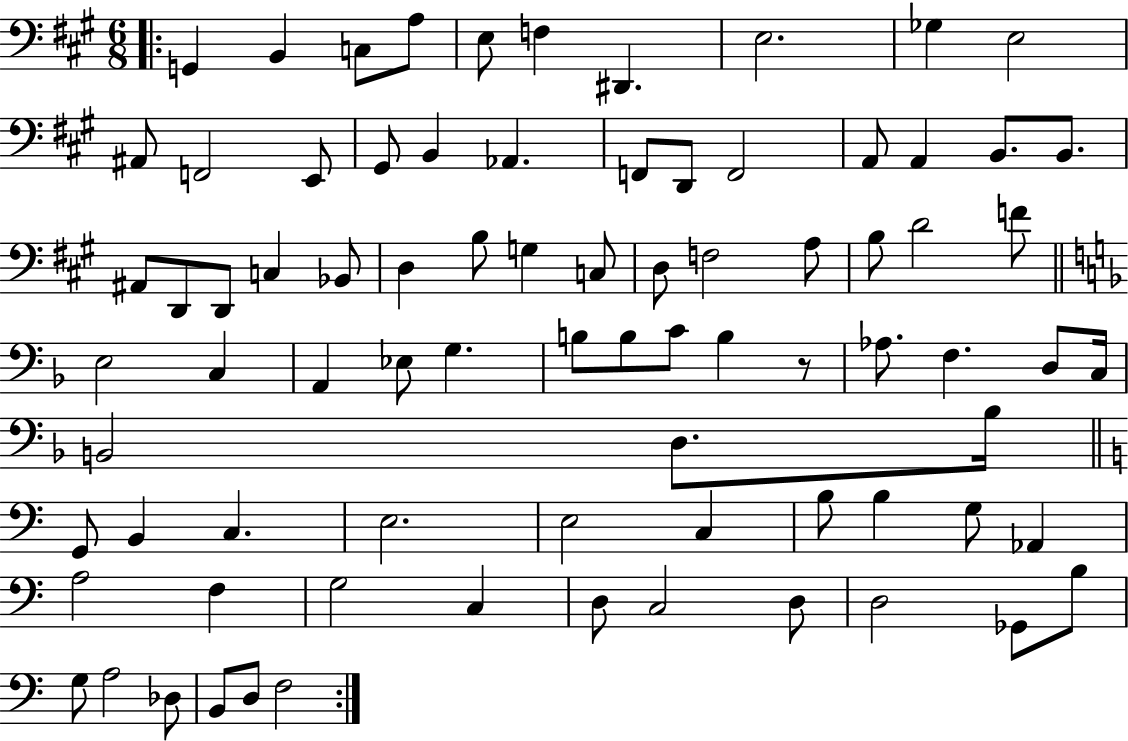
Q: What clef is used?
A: bass